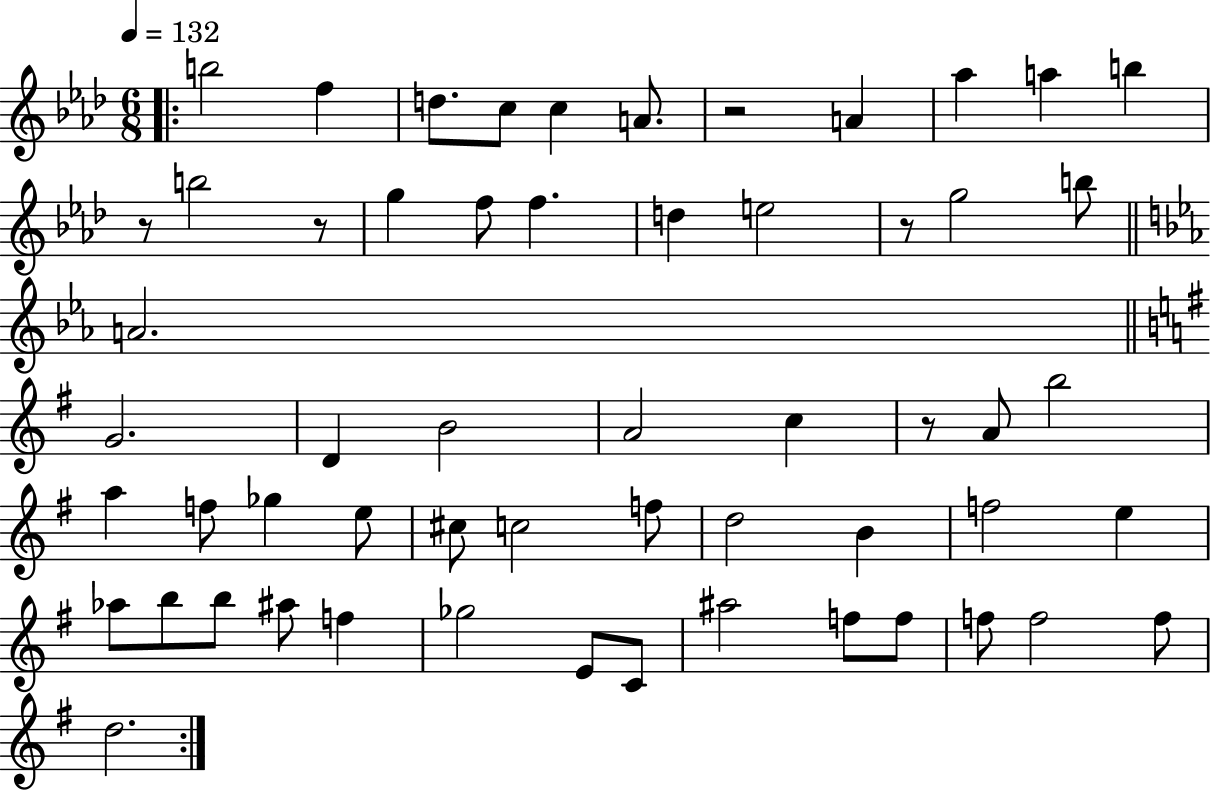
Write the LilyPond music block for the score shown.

{
  \clef treble
  \numericTimeSignature
  \time 6/8
  \key aes \major
  \tempo 4 = 132
  \repeat volta 2 { \bar ".|:" b''2 f''4 | d''8. c''8 c''4 a'8. | r2 a'4 | aes''4 a''4 b''4 | \break r8 b''2 r8 | g''4 f''8 f''4. | d''4 e''2 | r8 g''2 b''8 | \break \bar "||" \break \key ees \major a'2. | \bar "||" \break \key g \major g'2. | d'4 b'2 | a'2 c''4 | r8 a'8 b''2 | \break a''4 f''8 ges''4 e''8 | cis''8 c''2 f''8 | d''2 b'4 | f''2 e''4 | \break aes''8 b''8 b''8 ais''8 f''4 | ges''2 e'8 c'8 | ais''2 f''8 f''8 | f''8 f''2 f''8 | \break d''2. | }
}